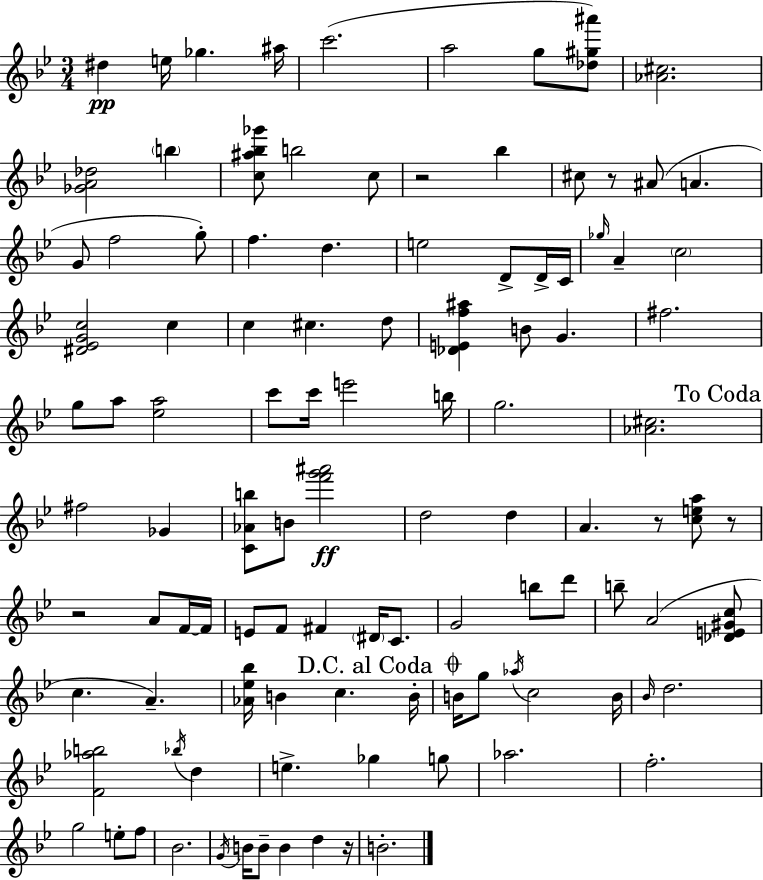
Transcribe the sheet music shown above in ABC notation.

X:1
T:
M:3/4
L:1/8
K:Gm
!pp!^d2 =e/2 _g3 ^a/2 | (c'6 | a4 g [_d^g^a']) | [_A^c]6 |
[_GA_d]4 =b2 | [c^ab_g'] =b4 c | z4 b2 | ^c z (^A =A3 |
G f4 .g) | f3 d3 | =e4 !accent!D !accent!D/2 C/2 | {_g/2} !tenuto!A2 c4 |
[^DEGc]4 c2 | c2 ^c3 d | [_D=Ef^a]2 =B G3 | ^f6 |
g a [ea]4 | c' c'/2 =e'4 =b/2 | g6 | [_A^c]6 "^To Coda"|
^f4 _G2 | [C_A=b] =B !ff![f'g'^a']4 | d4 d2 | A3 z [c=ea] z |
z4 A F/2- F/2 | =E F ^F2 ^D/2 C3/2 | G4 =b d' | !tenuto!=b (A4 [_D=E^Gc] |
c3 !tenuto!A3) | [_Aeb]/2 =B2 c3 .=B/2 "^D.C. al Coda"| !coda!=B/2 g {/_a/2} c4 =B/2 | {B/2} d6 |
[F_a=b]4 {/_b/2} d2 | !accent!=e3 _g2 =g | _a6 | .f6 |
g4 .=e f | B6 | {/G/2} =B/2 !tenuto!=B =B2 d2 z/2 | .=B6 |]